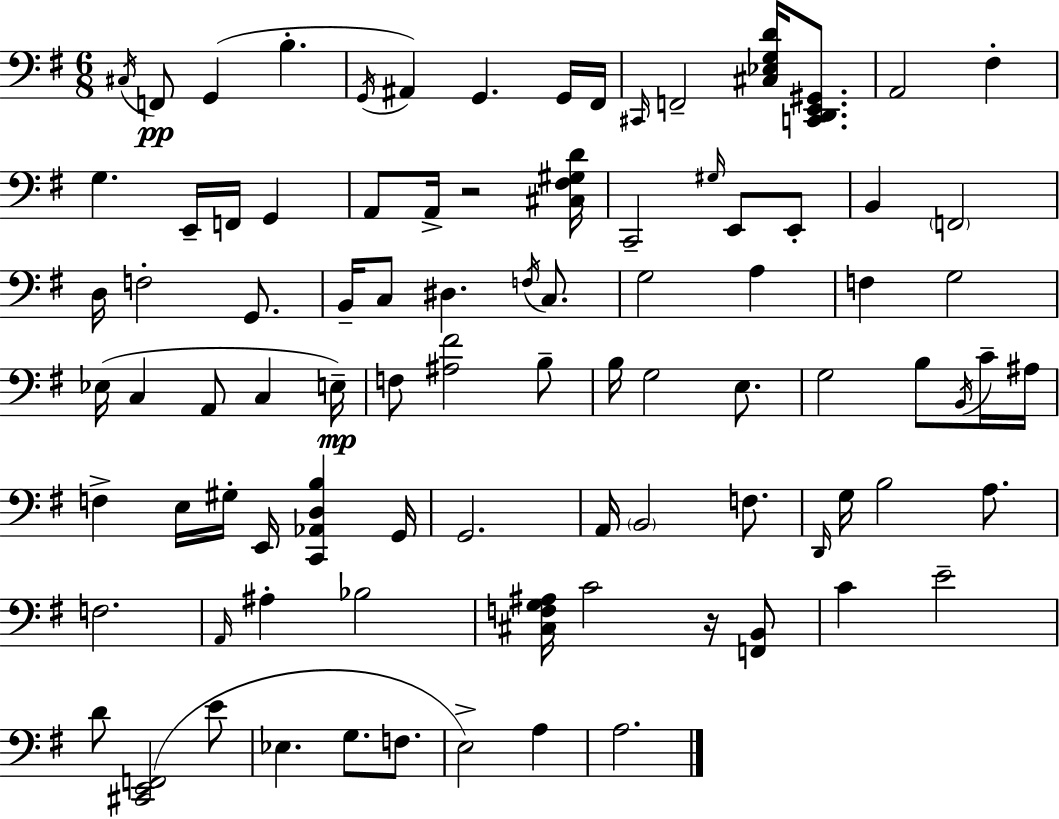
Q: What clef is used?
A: bass